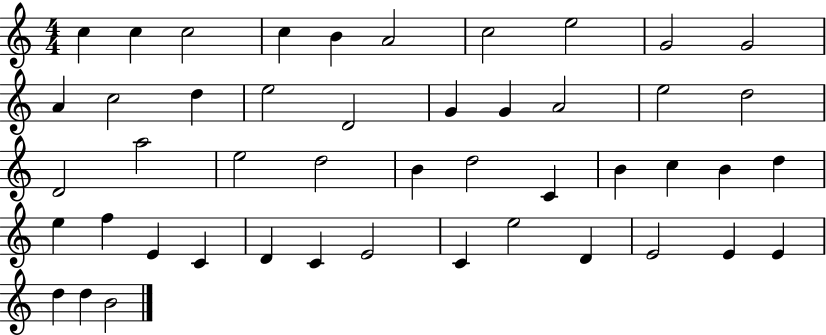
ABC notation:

X:1
T:
M:4/4
L:1/8
K:C
c2 c2 c4 | c2 B2 A4 | c4 e4 | G4 G4 |
A2 c4 d2 | e4 D4 | G2 G2 A4 | e4 d4 |
D4 a4 | e4 d4 | B2 d4 C2 | B2 c2 B2 d2 |
e2 f2 E2 C2 | D2 C2 E4 | C2 e4 D2 | E4 E2 E2 |
d2 d2 B4 |]